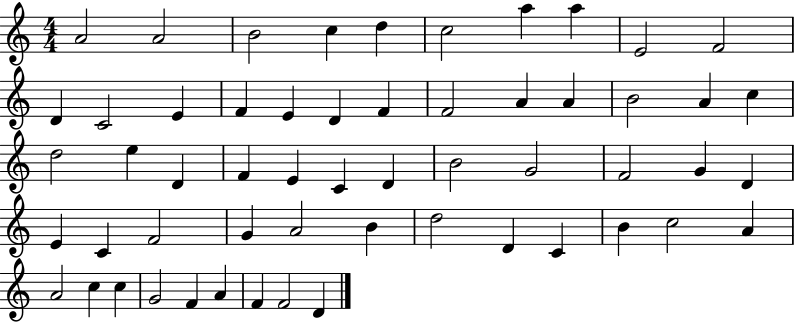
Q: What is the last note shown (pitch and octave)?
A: D4